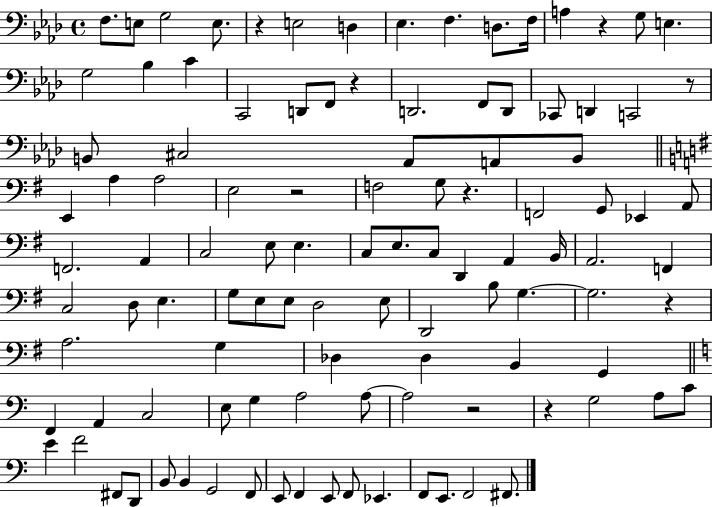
F3/e. E3/e G3/h E3/e. R/q E3/h D3/q Eb3/q. F3/q. D3/e. F3/s A3/q R/q G3/e E3/q. G3/h Bb3/q C4/q C2/h D2/e F2/e R/q D2/h. F2/e D2/e Cb2/e D2/q C2/h R/e B2/e C#3/h Ab2/e A2/e B2/e E2/q A3/q A3/h E3/h R/h F3/h G3/e R/q. F2/h G2/e Eb2/q A2/e F2/h. A2/q C3/h E3/e E3/q. C3/e E3/e. C3/e D2/q A2/q B2/s A2/h. F2/q C3/h D3/e E3/q. G3/e E3/e E3/e D3/h E3/e D2/h B3/e G3/q. G3/h. R/q A3/h. G3/q Db3/q Db3/q B2/q G2/q F2/q A2/q C3/h E3/e G3/q A3/h A3/e A3/h R/h R/q G3/h A3/e C4/e E4/q F4/h F#2/e D2/e B2/e B2/q G2/h F2/e E2/e F2/q E2/e F2/e Eb2/q. F2/e E2/e. F2/h F#2/e.